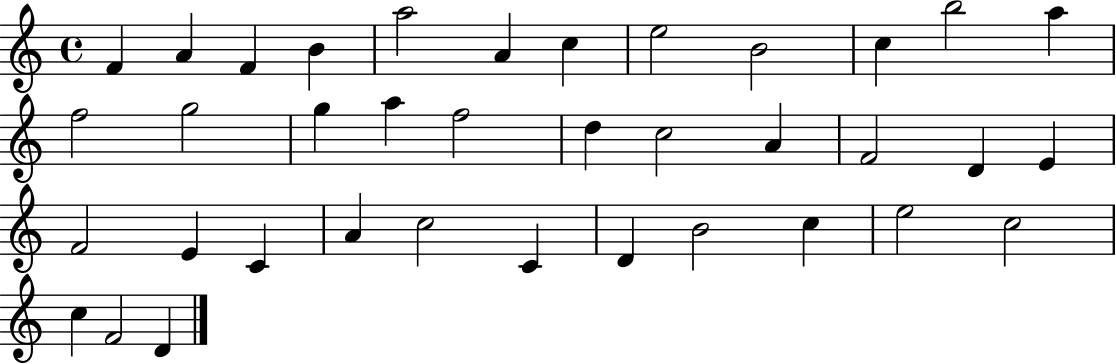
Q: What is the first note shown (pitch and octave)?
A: F4